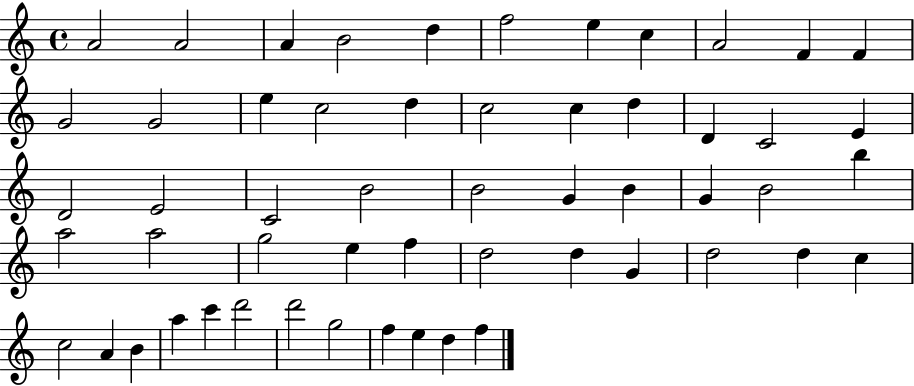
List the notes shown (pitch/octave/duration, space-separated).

A4/h A4/h A4/q B4/h D5/q F5/h E5/q C5/q A4/h F4/q F4/q G4/h G4/h E5/q C5/h D5/q C5/h C5/q D5/q D4/q C4/h E4/q D4/h E4/h C4/h B4/h B4/h G4/q B4/q G4/q B4/h B5/q A5/h A5/h G5/h E5/q F5/q D5/h D5/q G4/q D5/h D5/q C5/q C5/h A4/q B4/q A5/q C6/q D6/h D6/h G5/h F5/q E5/q D5/q F5/q